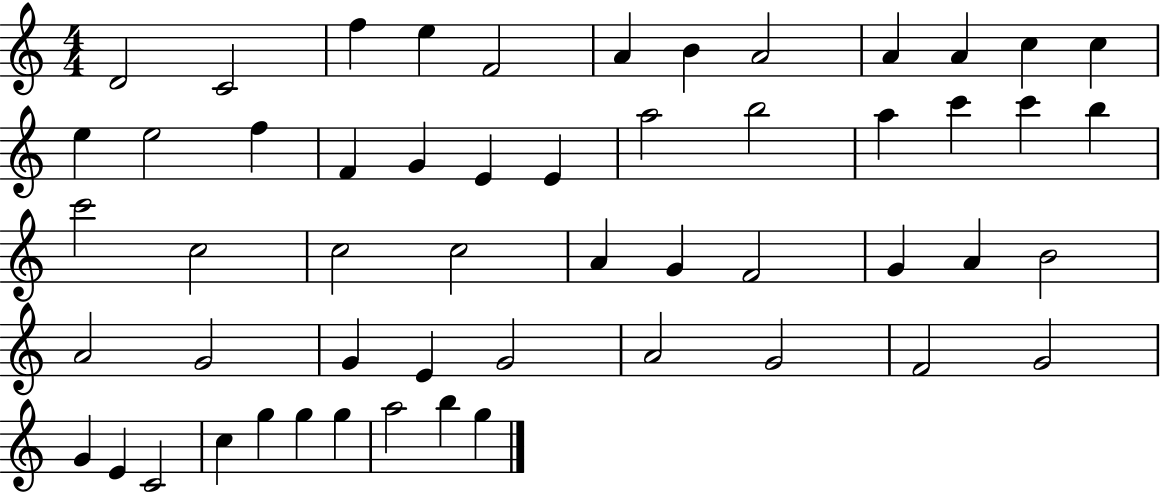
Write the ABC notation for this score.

X:1
T:
M:4/4
L:1/8
K:C
D4 C4 | f2 e2 F4 | A2 B2 A4 | A2 A2 c2 c2 |
e2 e4 f2 | F2 G2 E2 E2 | a4 b4 | a2 c'2 c'2 b2 |
c'4 c4 | c4 c4 | A2 G2 F4 | G2 A2 B4 |
A4 G4 | G2 E2 G4 | A4 G4 | F4 G4 |
G2 E2 C4 | c2 g2 g2 g2 | a4 b2 g2 |]